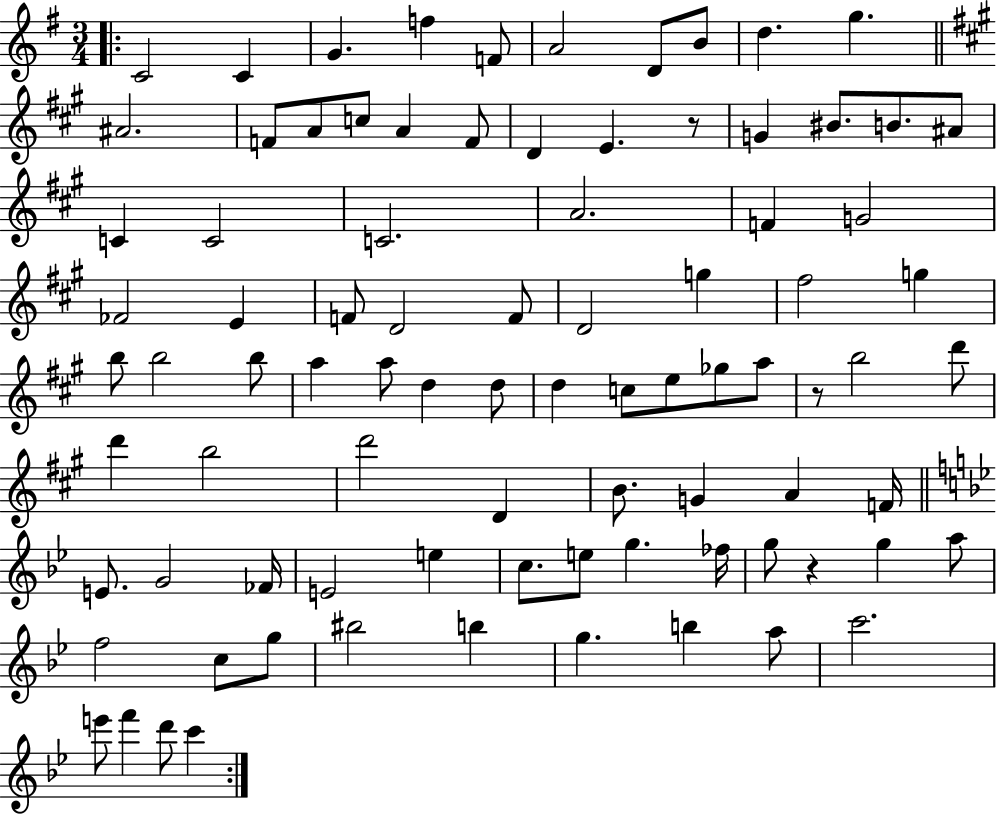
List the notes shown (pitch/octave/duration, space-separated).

C4/h C4/q G4/q. F5/q F4/e A4/h D4/e B4/e D5/q. G5/q. A#4/h. F4/e A4/e C5/e A4/q F4/e D4/q E4/q. R/e G4/q B#4/e. B4/e. A#4/e C4/q C4/h C4/h. A4/h. F4/q G4/h Fb4/h E4/q F4/e D4/h F4/e D4/h G5/q F#5/h G5/q B5/e B5/h B5/e A5/q A5/e D5/q D5/e D5/q C5/e E5/e Gb5/e A5/e R/e B5/h D6/e D6/q B5/h D6/h D4/q B4/e. G4/q A4/q F4/s E4/e. G4/h Fb4/s E4/h E5/q C5/e. E5/e G5/q. Fb5/s G5/e R/q G5/q A5/e F5/h C5/e G5/e B#5/h B5/q G5/q. B5/q A5/e C6/h. E6/e F6/q D6/e C6/q